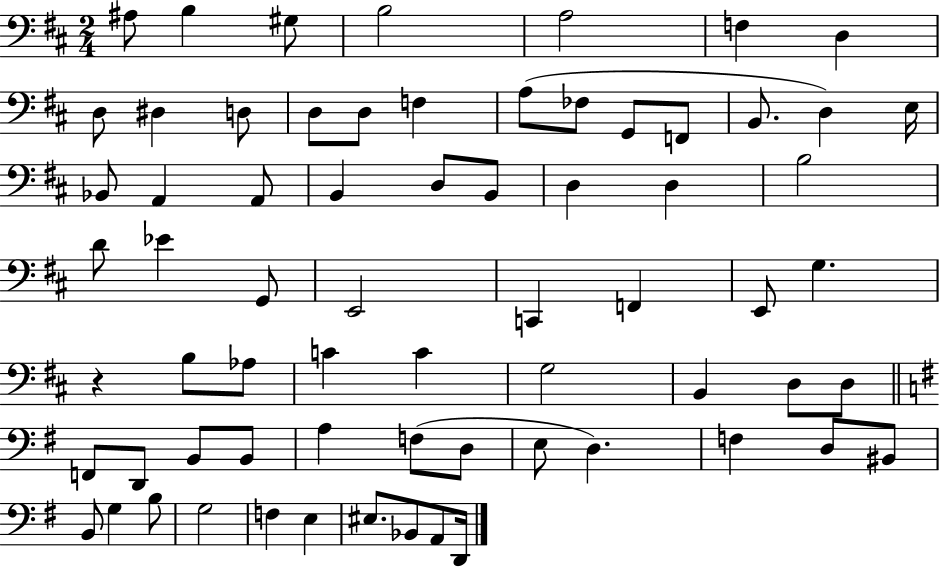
{
  \clef bass
  \numericTimeSignature
  \time 2/4
  \key d \major
  ais8 b4 gis8 | b2 | a2 | f4 d4 | \break d8 dis4 d8 | d8 d8 f4 | a8( fes8 g,8 f,8 | b,8. d4) e16 | \break bes,8 a,4 a,8 | b,4 d8 b,8 | d4 d4 | b2 | \break d'8 ees'4 g,8 | e,2 | c,4 f,4 | e,8 g4. | \break r4 b8 aes8 | c'4 c'4 | g2 | b,4 d8 d8 | \break \bar "||" \break \key g \major f,8 d,8 b,8 b,8 | a4 f8( d8 | e8 d4.) | f4 d8 bis,8 | \break b,8 g4 b8 | g2 | f4 e4 | eis8. bes,8 a,8 d,16 | \break \bar "|."
}